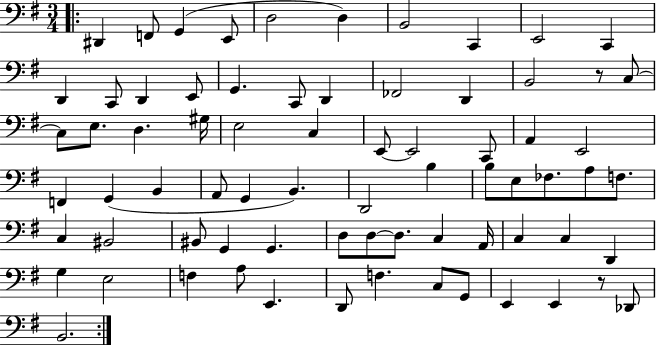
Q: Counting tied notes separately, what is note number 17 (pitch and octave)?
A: D2